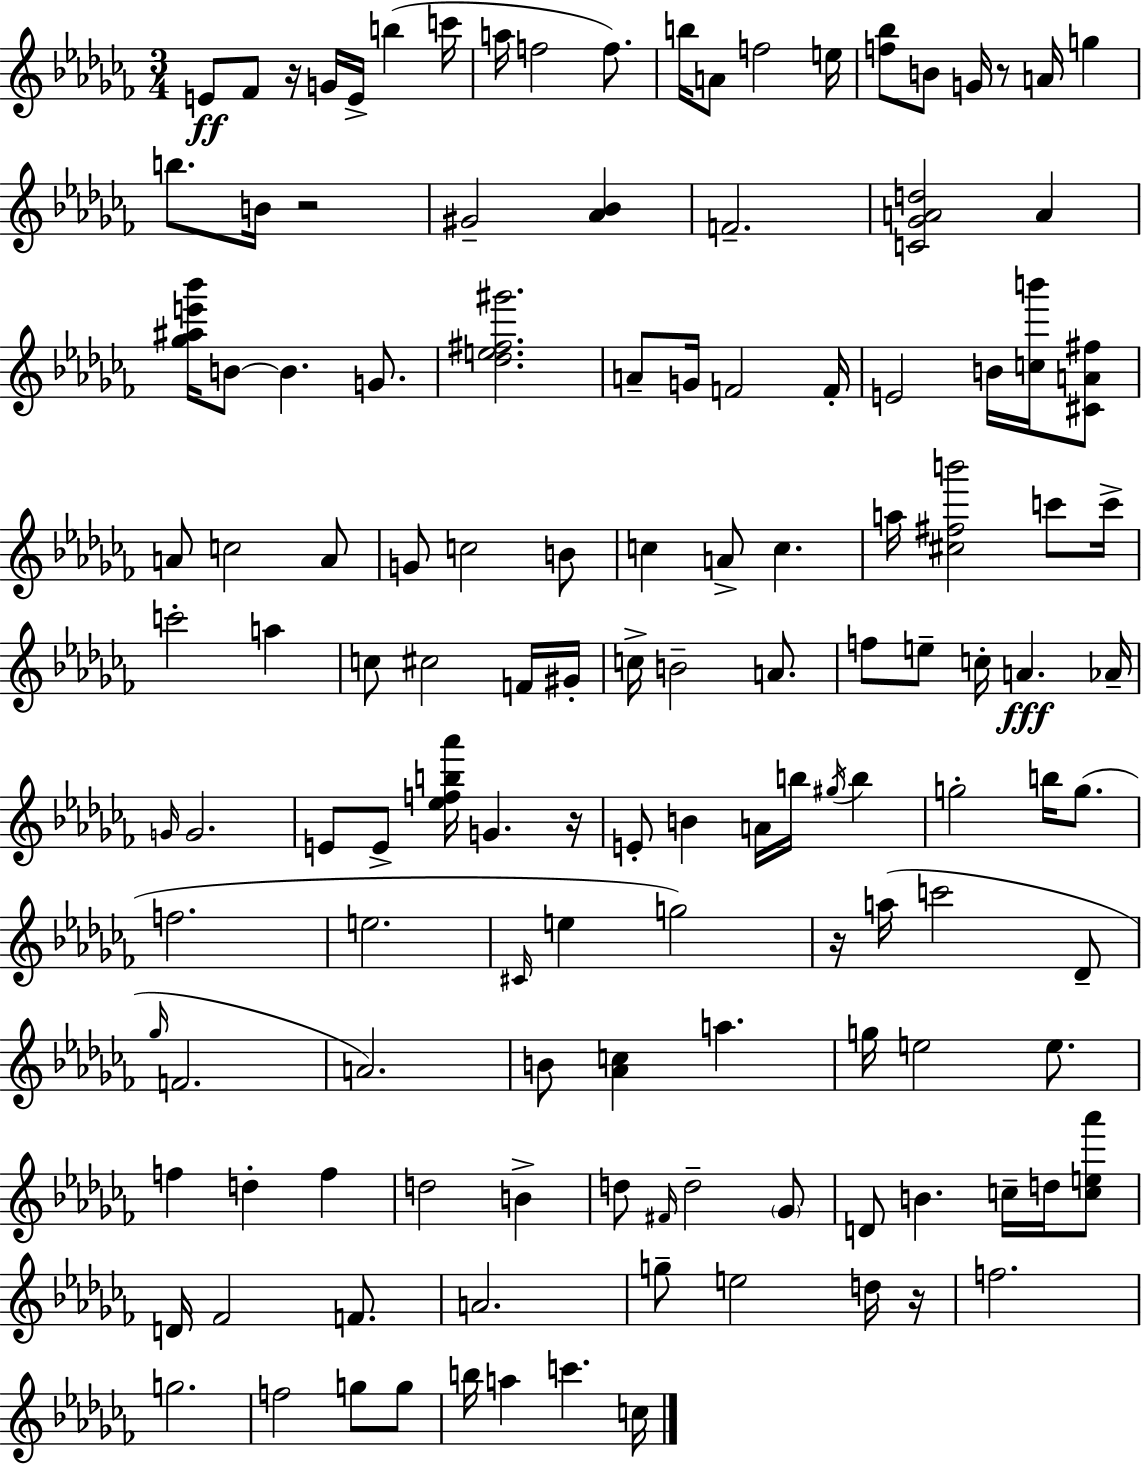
E4/e Fb4/e R/s G4/s E4/s B5/q C6/s A5/s F5/h F5/e. B5/s A4/e F5/h E5/s [F5,Bb5]/e B4/e G4/s R/e A4/s G5/q B5/e. B4/s R/h G#4/h [Ab4,Bb4]/q F4/h. [C4,Gb4,A4,D5]/h A4/q [Gb5,A#5,E6,Bb6]/s B4/e B4/q. G4/e. [Db5,E5,F#5,G#6]/h. A4/e G4/s F4/h F4/s E4/h B4/s [C5,B6]/s [C#4,A4,F#5]/e A4/e C5/h A4/e G4/e C5/h B4/e C5/q A4/e C5/q. A5/s [C#5,F#5,B6]/h C6/e C6/s C6/h A5/q C5/e C#5/h F4/s G#4/s C5/s B4/h A4/e. F5/e E5/e C5/s A4/q. Ab4/s {G4/s} G4/h. E4/e E4/e [Eb5,F5,B5,Ab6]/s G4/q. R/s E4/e B4/q A4/s B5/s {G#5/s} B5/q G5/h B5/s G5/e. F5/h. E5/h. {C#4/s} E5/q G5/h R/s A5/s C6/h Db4/e {Gb5/s} F4/h. A4/h. B4/e [Ab4,C5]/q A5/q. G5/s E5/h E5/e. F5/q D5/q F5/q D5/h B4/q D5/e {F#4/s} D5/h Gb4/e D4/e B4/q. C5/s D5/s [C5,E5,Ab6]/e D4/s Fb4/h F4/e. A4/h. G5/e E5/h D5/s R/s F5/h. G5/h. F5/h G5/e G5/e B5/s A5/q C6/q. C5/s